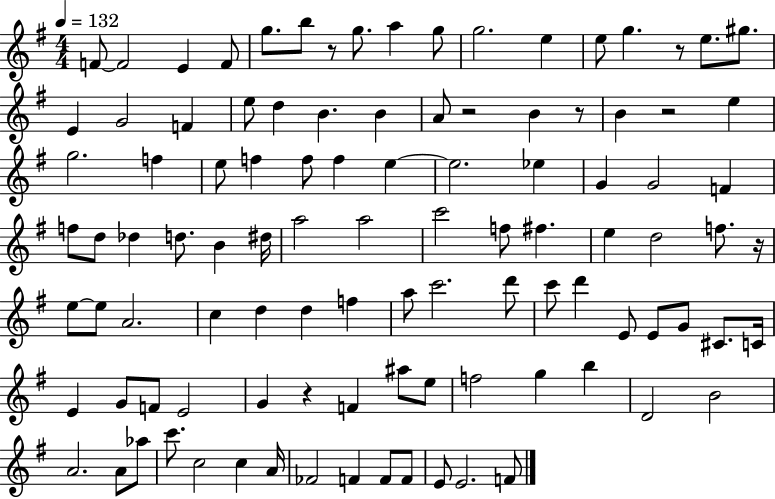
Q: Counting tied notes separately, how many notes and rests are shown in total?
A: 103